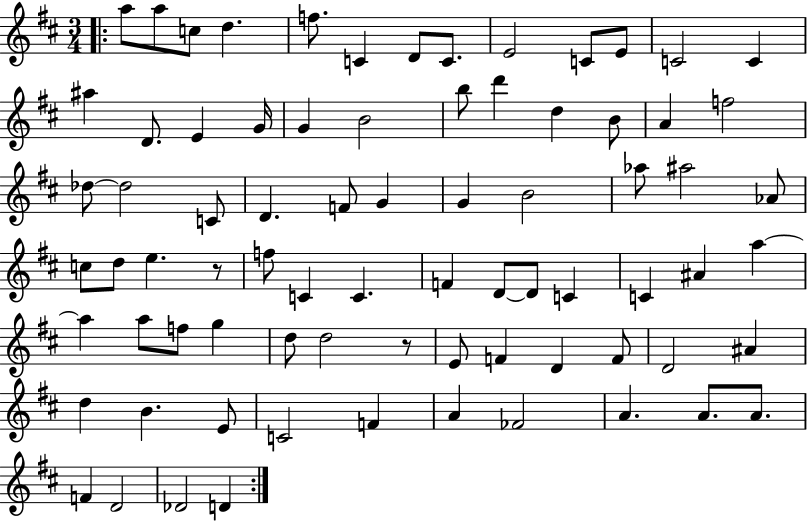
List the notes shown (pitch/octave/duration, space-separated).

A5/e A5/e C5/e D5/q. F5/e. C4/q D4/e C4/e. E4/h C4/e E4/e C4/h C4/q A#5/q D4/e. E4/q G4/s G4/q B4/h B5/e D6/q D5/q B4/e A4/q F5/h Db5/e Db5/h C4/e D4/q. F4/e G4/q G4/q B4/h Ab5/e A#5/h Ab4/e C5/e D5/e E5/q. R/e F5/e C4/q C4/q. F4/q D4/e D4/e C4/q C4/q A#4/q A5/q A5/q A5/e F5/e G5/q D5/e D5/h R/e E4/e F4/q D4/q F4/e D4/h A#4/q D5/q B4/q. E4/e C4/h F4/q A4/q Fb4/h A4/q. A4/e. A4/e. F4/q D4/h Db4/h D4/q